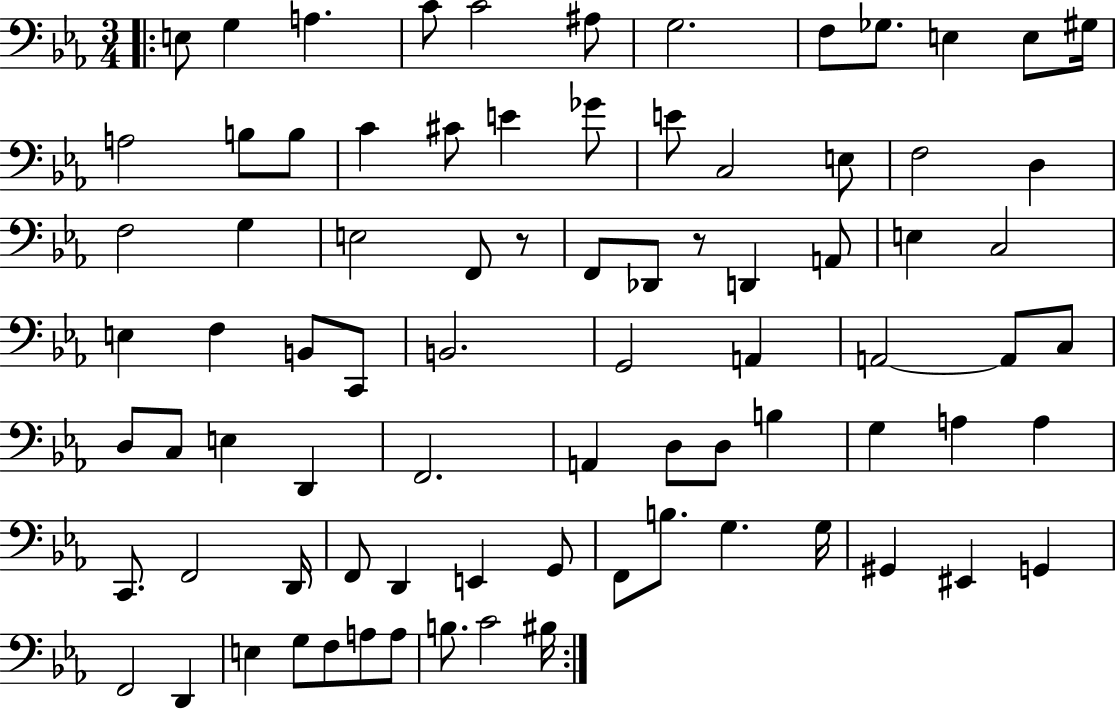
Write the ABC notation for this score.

X:1
T:
M:3/4
L:1/8
K:Eb clef=bass
|: =E, G,2 =A,3 | C C4 ^A, | G,6 | F, _G,3/2 =E,2 =E, ^G,/2 |
=A,4 =B, =B, | C2 ^C =E2 _G | =E C,4 =E, | F,4 D,2 |
F,4 G,2 | =E,4 F,, z | F,, _D,, z =D,,2 =A,, | =E,2 C,4 |
=E,2 F,2 =B,, C,, | =B,,6 | G,,4 =A,,2 | =A,,4- =A,, C, |
D, C, =E,2 D,,2 | F,,6 | =A,,2 D, D, =B,2 | G,2 =A,2 =A,2 |
C,,3/2 F,,4 D,,/2 | F,, D,,2 =E,,2 G,, | F,, =B,3/2 G,3 G,/2 | ^G,,2 ^E,,2 =G,,2 |
F,,4 D,,2 | =E,2 G, F, =A, =A, | =B,3/2 C4 ^B,/2 :|